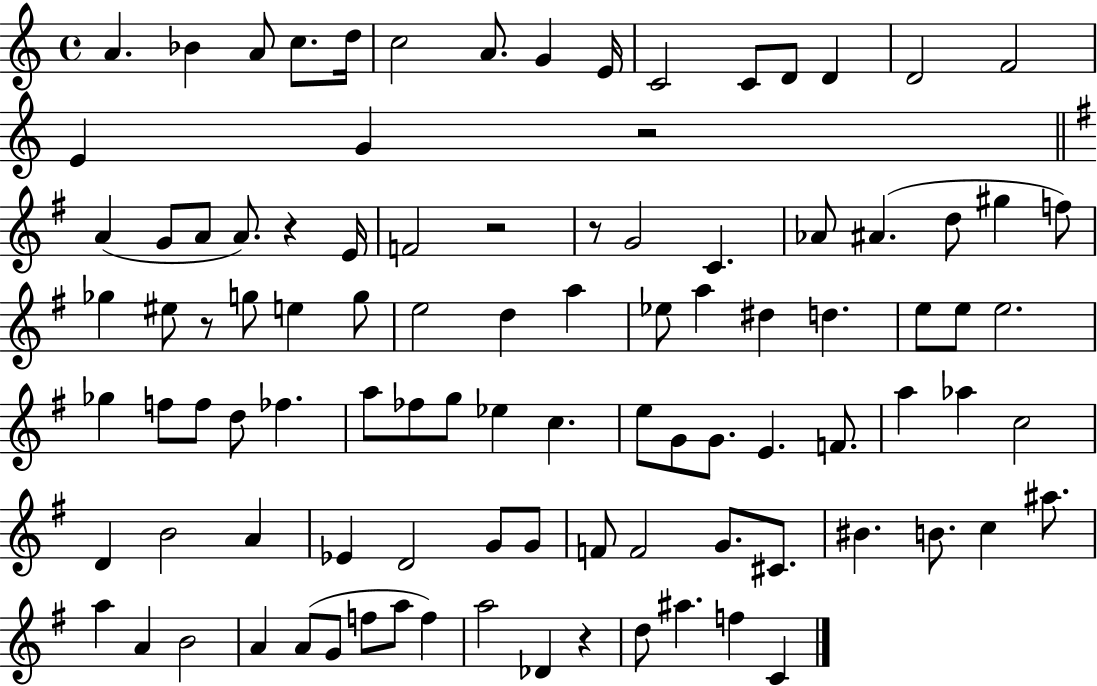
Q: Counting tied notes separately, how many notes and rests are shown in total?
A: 99